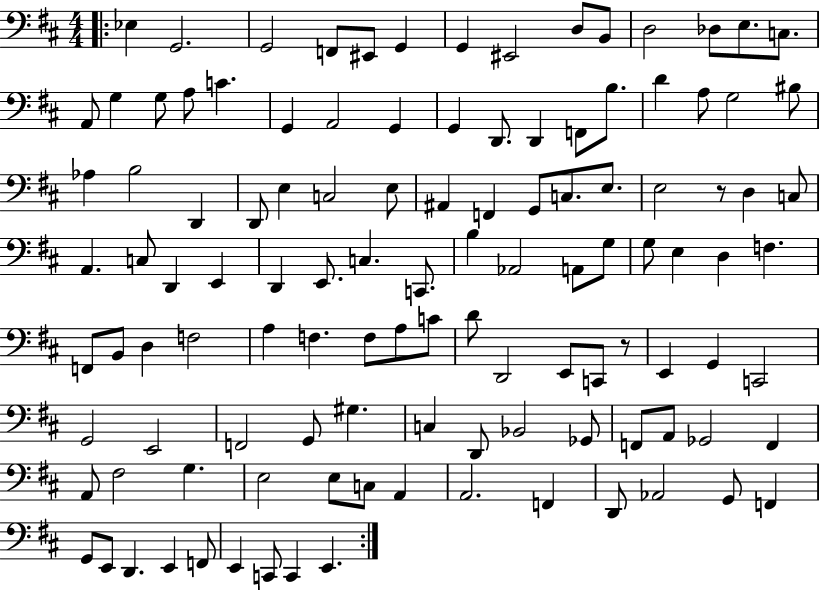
{
  \clef bass
  \numericTimeSignature
  \time 4/4
  \key d \major
  \repeat volta 2 { \bar ".|:" ees4 g,2. | g,2 f,8 eis,8 g,4 | g,4 eis,2 d8 b,8 | d2 des8 e8. c8. | \break a,8 g4 g8 a8 c'4. | g,4 a,2 g,4 | g,4 d,8. d,4 f,8 b8. | d'4 a8 g2 bis8 | \break aes4 b2 d,4 | d,8 e4 c2 e8 | ais,4 f,4 g,8 c8. e8. | e2 r8 d4 c8 | \break a,4. c8 d,4 e,4 | d,4 e,8. c4. c,8. | b4 aes,2 a,8 g8 | g8 e4 d4 f4. | \break f,8 b,8 d4 f2 | a4 f4. f8 a8 c'8 | d'8 d,2 e,8 c,8 r8 | e,4 g,4 c,2 | \break g,2 e,2 | f,2 g,8 gis4. | c4 d,8 bes,2 ges,8 | f,8 a,8 ges,2 f,4 | \break a,8 fis2 g4. | e2 e8 c8 a,4 | a,2. f,4 | d,8 aes,2 g,8 f,4 | \break g,8 e,8 d,4. e,4 f,8 | e,4 c,8 c,4 e,4. | }
}